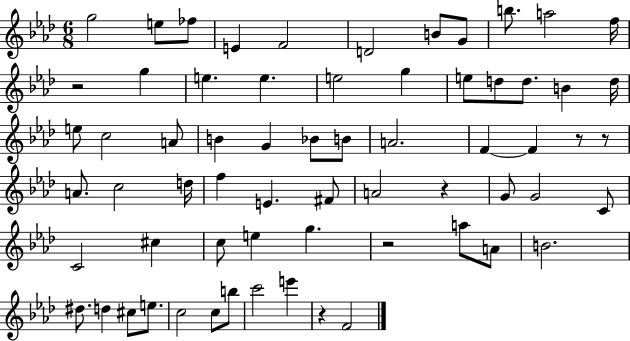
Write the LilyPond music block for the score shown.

{
  \clef treble
  \numericTimeSignature
  \time 6/8
  \key aes \major
  g''2 e''8 fes''8 | e'4 f'2 | d'2 b'8 g'8 | b''8. a''2 f''16 | \break r2 g''4 | e''4. e''4. | e''2 g''4 | e''8 d''8 d''8. b'4 d''16 | \break e''8 c''2 a'8 | b'4 g'4 bes'8 b'8 | a'2. | f'4~ f'4 r8 r8 | \break a'8. c''2 d''16 | f''4 e'4. fis'8 | a'2 r4 | g'8 g'2 c'8 | \break c'2 cis''4 | c''8 e''4 g''4. | r2 a''8 a'8 | b'2. | \break dis''8. d''4 cis''8 e''8. | c''2 c''8 b''8 | c'''2 e'''4 | r4 f'2 | \break \bar "|."
}